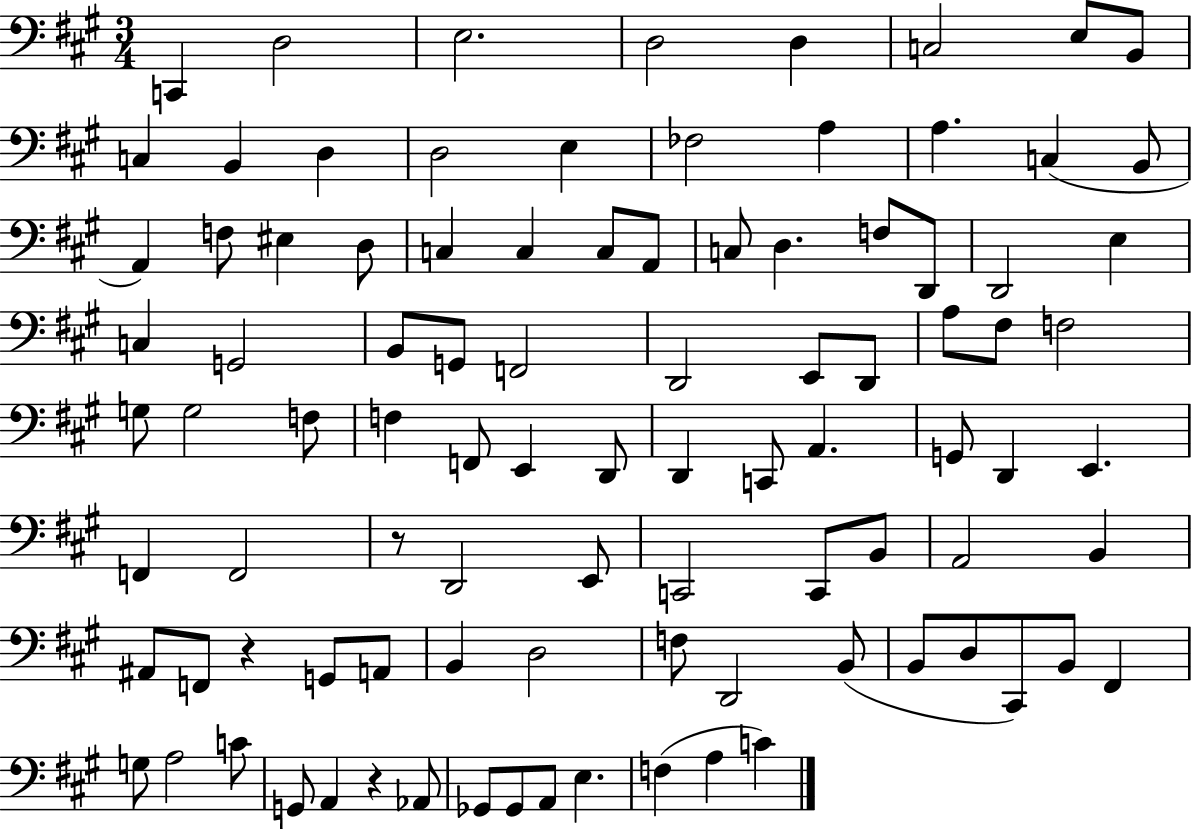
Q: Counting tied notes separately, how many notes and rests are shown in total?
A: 95